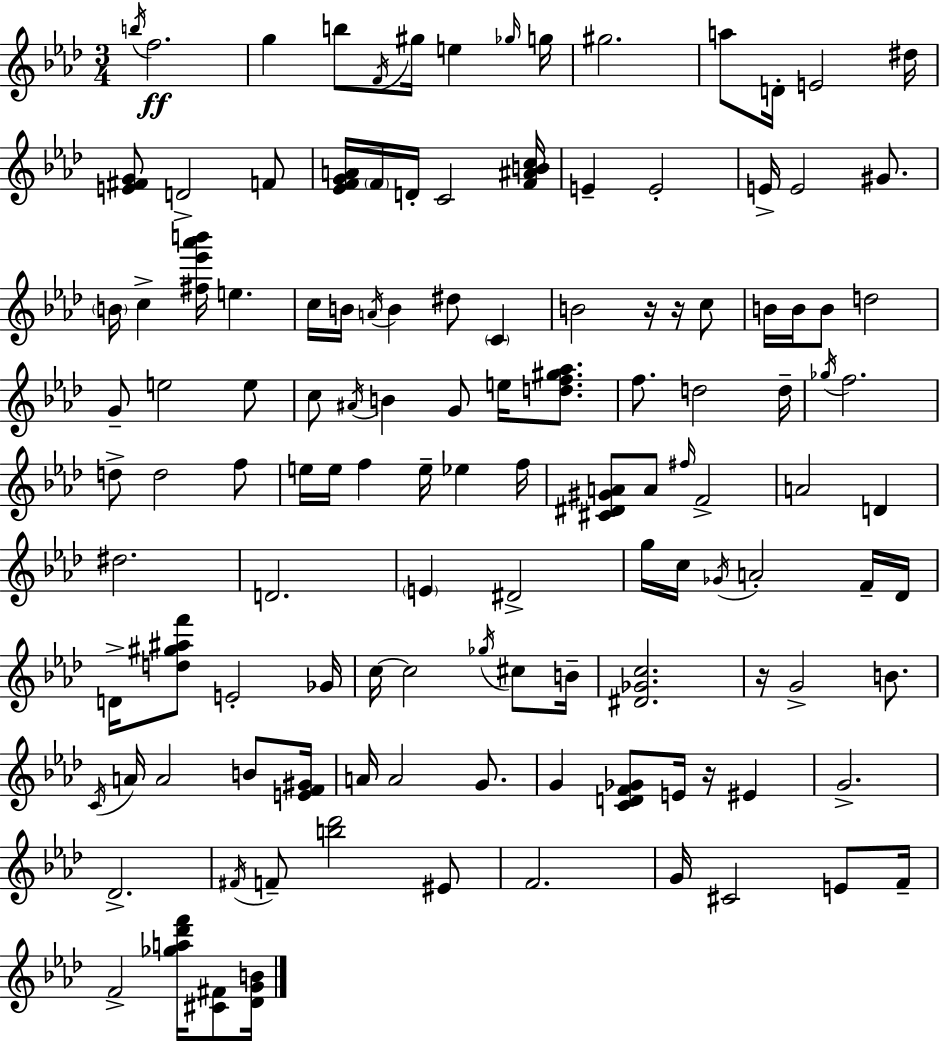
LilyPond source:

{
  \clef treble
  \numericTimeSignature
  \time 3/4
  \key aes \major
  \acciaccatura { b''16 }\ff f''2. | g''4 b''8 \acciaccatura { f'16 } gis''16 e''4 \grace { ges''16 } g''16 | gis''2. | a''8 d'16-. e'2 dis''16 | \break <e' fis' g'>8 d'2-> f'8 | <ees' f' g' a'>16 \parenthesize f'16 d'16-. c'2 <f' ais' b' c''>16 | e'4-- e'2-. | e'16-> e'2 gis'8. | \break \parenthesize b'16 c''4-> <fis'' ees''' aes''' b'''>16 e''4. | c''16 b'16 \acciaccatura { a'16 } b'4 dis''8 \parenthesize c'4 | b'2 r16 r16 c''8 | b'16 b'16 b'8 d''2 | \break g'8-- e''2 e''8 | c''8 \acciaccatura { ais'16 } b'4 g'8 e''16 <d'' f'' gis'' aes''>8. | f''8. d''2 d''16-- | \acciaccatura { ges''16 } f''2. | \break d''8-> d''2 f''8 | e''16 e''16 f''4 e''16-- ees''4 f''16 | <cis' dis' gis' a'>8 a'8 \grace { fis''16 } f'2-> | a'2 d'4 | \break dis''2. | d'2. | \parenthesize e'4 dis'2-> | g''16 c''16 \acciaccatura { ges'16 } a'2-. f'16-- des'16 | \break d'16-> <d'' gis'' ais'' f'''>8 e'2-. ges'16 | c''16~ c''2 \acciaccatura { ges''16 } cis''8 b'16-- | <dis' ges' c''>2. | r16 g'2-> b'8. | \break \acciaccatura { c'16 } a'16 a'2 b'8 <e' f' gis'>16 | a'16 a'2 g'8. | g'4 <c' d' f' ges'>8 e'16 r16 eis'4 | g'2.-> | \break des'2.-> | \acciaccatura { fis'16 } f'8-- <b'' des'''>2 eis'8 | f'2. | g'16 cis'2 e'8 f'16-- | \break f'2-> <ges'' a'' des''' f'''>16 <cis' fis'>8 <des' g' b'>16 | \bar "|."
}